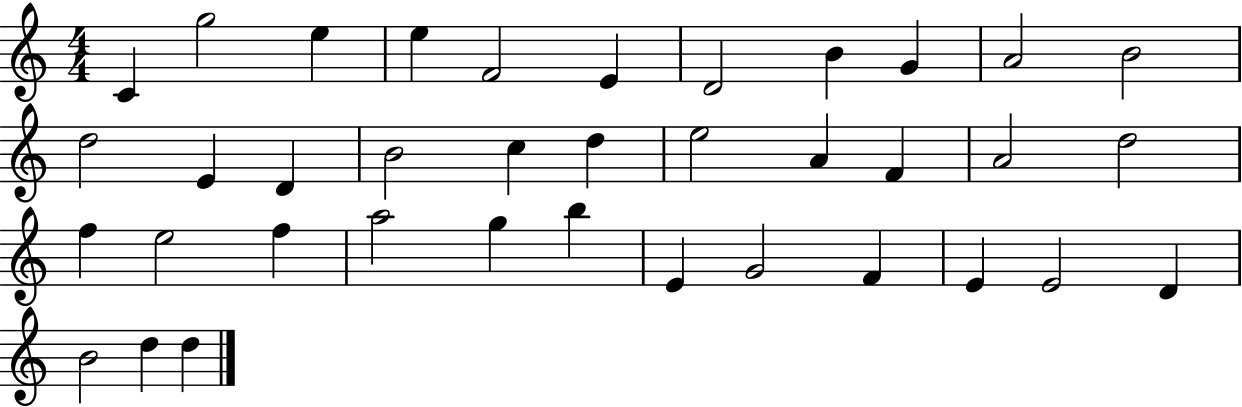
C4/q G5/h E5/q E5/q F4/h E4/q D4/h B4/q G4/q A4/h B4/h D5/h E4/q D4/q B4/h C5/q D5/q E5/h A4/q F4/q A4/h D5/h F5/q E5/h F5/q A5/h G5/q B5/q E4/q G4/h F4/q E4/q E4/h D4/q B4/h D5/q D5/q